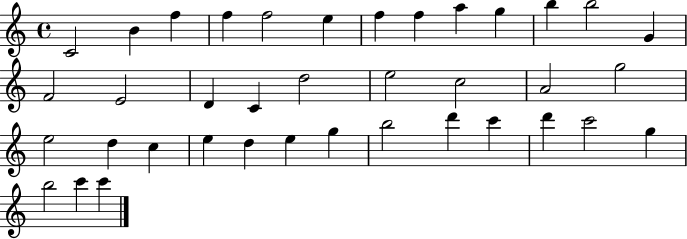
C4/h B4/q F5/q F5/q F5/h E5/q F5/q F5/q A5/q G5/q B5/q B5/h G4/q F4/h E4/h D4/q C4/q D5/h E5/h C5/h A4/h G5/h E5/h D5/q C5/q E5/q D5/q E5/q G5/q B5/h D6/q C6/q D6/q C6/h G5/q B5/h C6/q C6/q